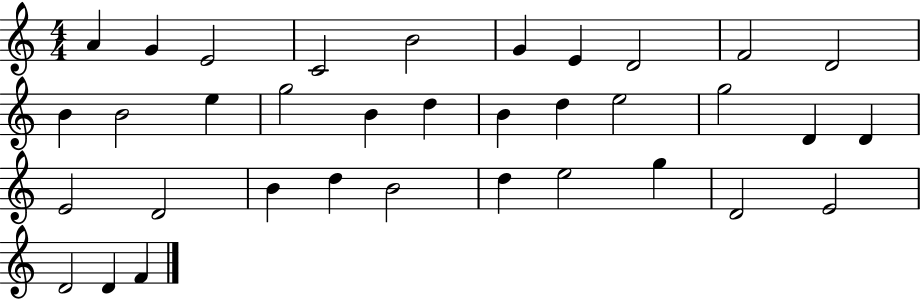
{
  \clef treble
  \numericTimeSignature
  \time 4/4
  \key c \major
  a'4 g'4 e'2 | c'2 b'2 | g'4 e'4 d'2 | f'2 d'2 | \break b'4 b'2 e''4 | g''2 b'4 d''4 | b'4 d''4 e''2 | g''2 d'4 d'4 | \break e'2 d'2 | b'4 d''4 b'2 | d''4 e''2 g''4 | d'2 e'2 | \break d'2 d'4 f'4 | \bar "|."
}